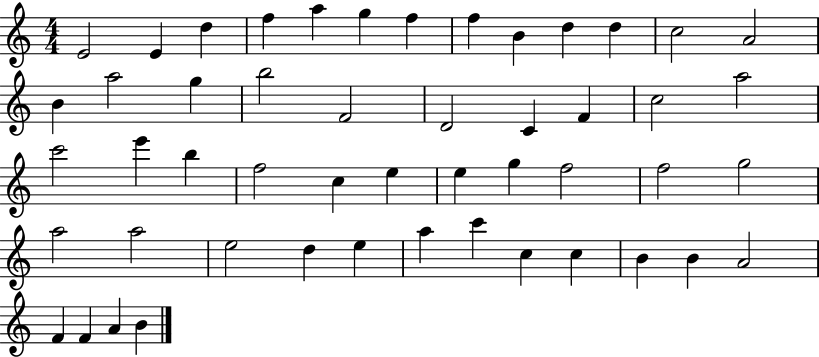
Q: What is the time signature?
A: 4/4